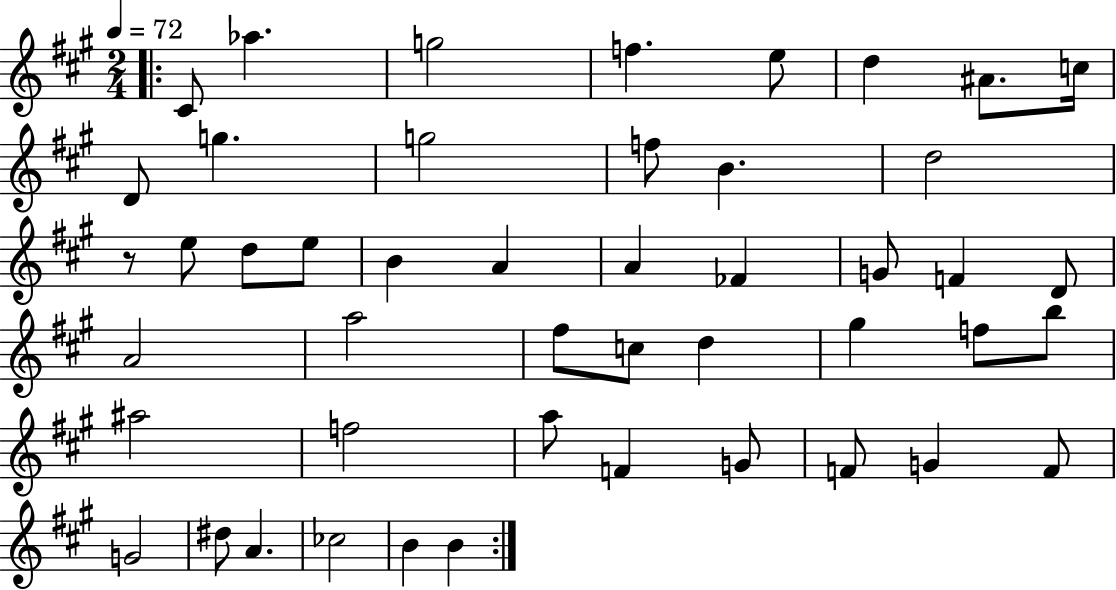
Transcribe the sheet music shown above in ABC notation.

X:1
T:
M:2/4
L:1/8
Q:1/4=72
K:A
|: C _a3 | =g4 | =f3 e | d2 ^A3/2 =c/2 |
D =g3 | =g4 | =f B3 | d4 |
z e d e | B2 A2 | A2 _F2 | =G =F2 D |
A4 | a4 | f =c d2 | g2 =f b |
^a4 | =f4 | a =F2 =G | =F =G2 =F |
=G4 | ^d A3 | _c4 | B2 B2 :|